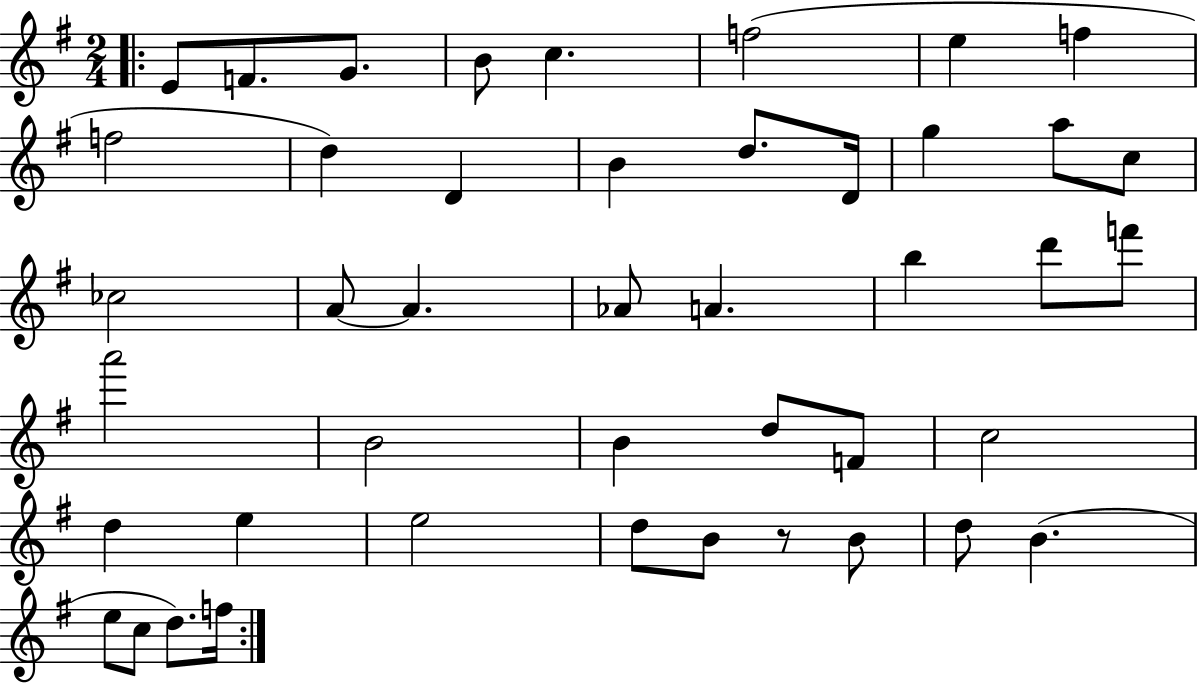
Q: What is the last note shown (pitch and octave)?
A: F5